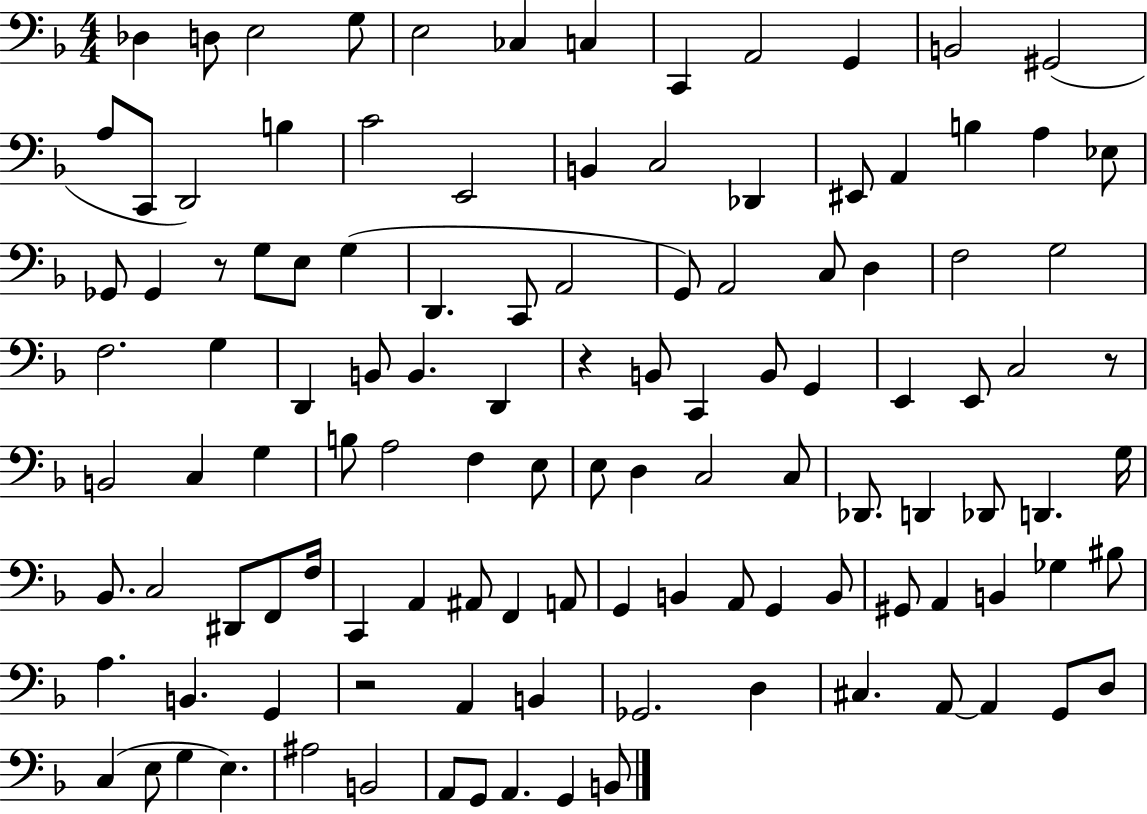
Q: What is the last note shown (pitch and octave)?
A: B2